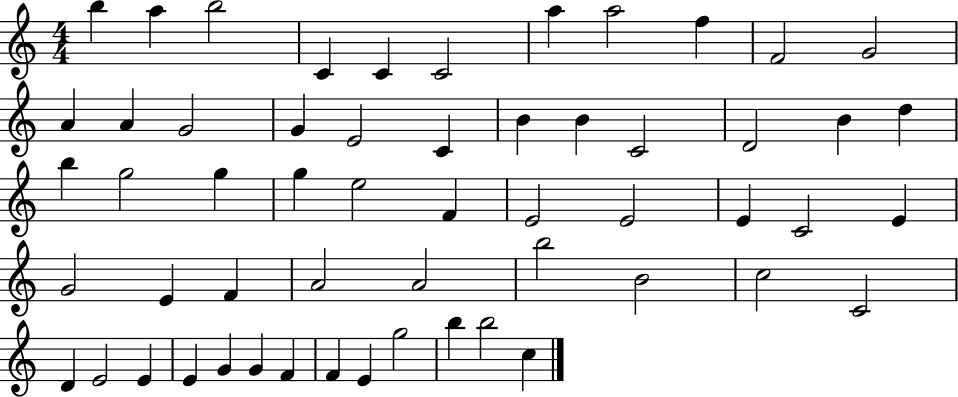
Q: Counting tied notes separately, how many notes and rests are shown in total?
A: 56